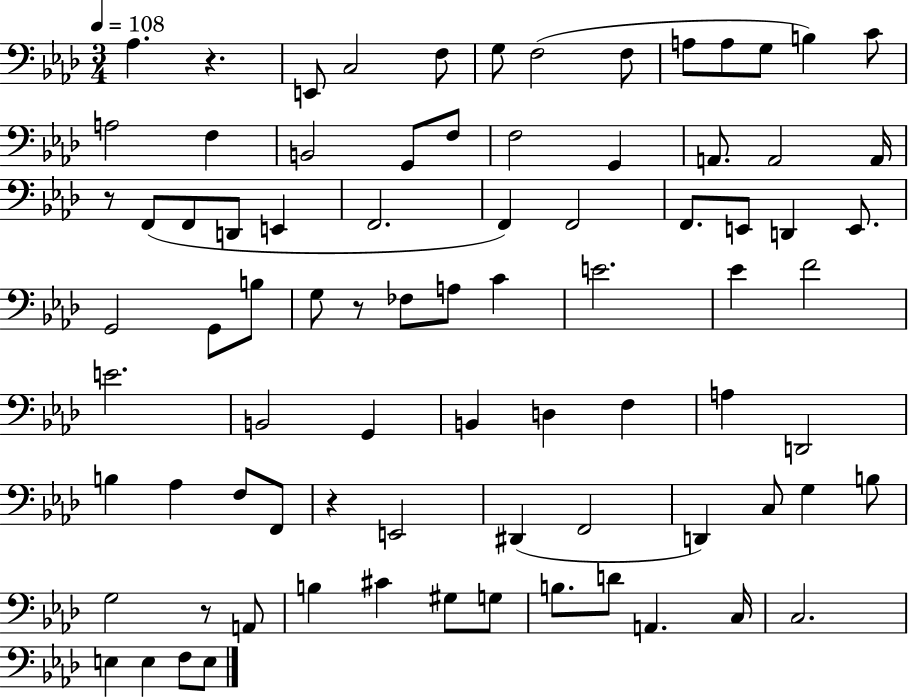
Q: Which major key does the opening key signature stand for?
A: Ab major